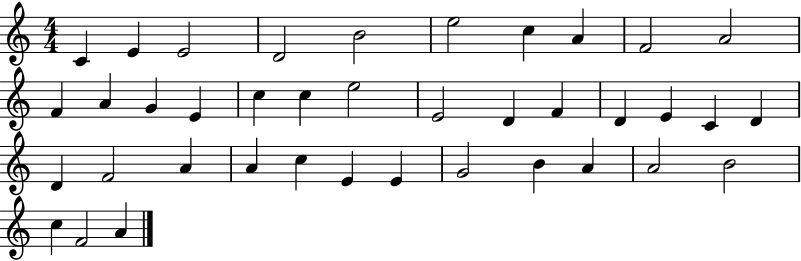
C4/q E4/q E4/h D4/h B4/h E5/h C5/q A4/q F4/h A4/h F4/q A4/q G4/q E4/q C5/q C5/q E5/h E4/h D4/q F4/q D4/q E4/q C4/q D4/q D4/q F4/h A4/q A4/q C5/q E4/q E4/q G4/h B4/q A4/q A4/h B4/h C5/q F4/h A4/q